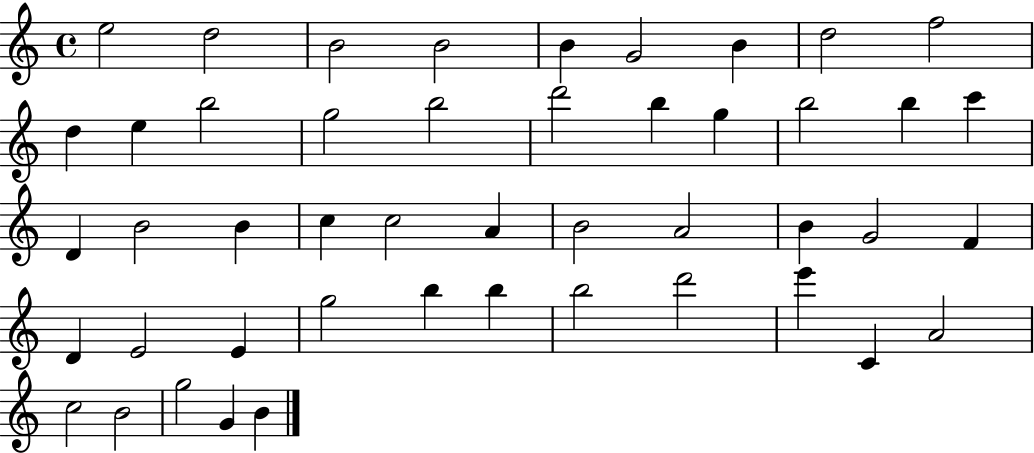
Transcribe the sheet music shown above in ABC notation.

X:1
T:
M:C
L:1/8
K:C
e4 d4 | B4 B4 | B2 G4 B2 | d4 f4 |
d2 e2 b4 | g4 b4 | d'4 b2 g2 | b4 b2 c'2 |
D2 B4 B2 | c2 c4 A2 | B4 A4 | B2 G4 F2 |
D2 E4 E2 | g4 b2 b2 | b4 d'4 | e'2 C2 A4 |
c4 B4 | g4 G2 B2 |]